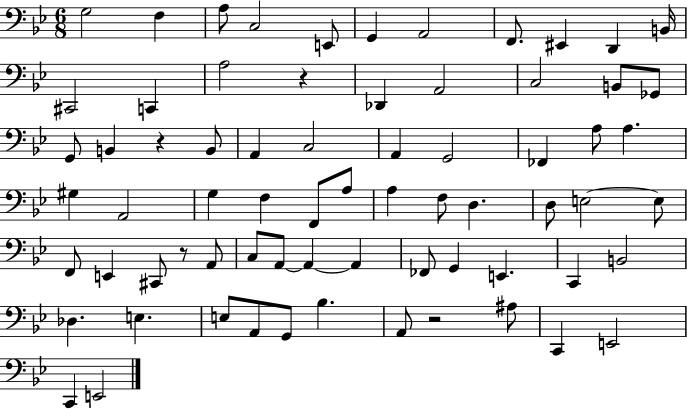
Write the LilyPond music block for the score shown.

{
  \clef bass
  \numericTimeSignature
  \time 6/8
  \key bes \major
  g2 f4 | a8 c2 e,8 | g,4 a,2 | f,8. eis,4 d,4 b,16 | \break cis,2 c,4 | a2 r4 | des,4 a,2 | c2 b,8 ges,8 | \break g,8 b,4 r4 b,8 | a,4 c2 | a,4 g,2 | fes,4 a8 a4. | \break gis4 a,2 | g4 f4 f,8 a8 | a4 f8 d4. | d8 e2~ e8 | \break f,8 e,4 cis,8 r8 a,8 | c8 a,8~ a,4~ a,4 | fes,8 g,4 e,4. | c,4 b,2 | \break des4. e4. | e8 a,8 g,8 bes4. | a,8 r2 ais8 | c,4 e,2 | \break c,4 e,2 | \bar "|."
}